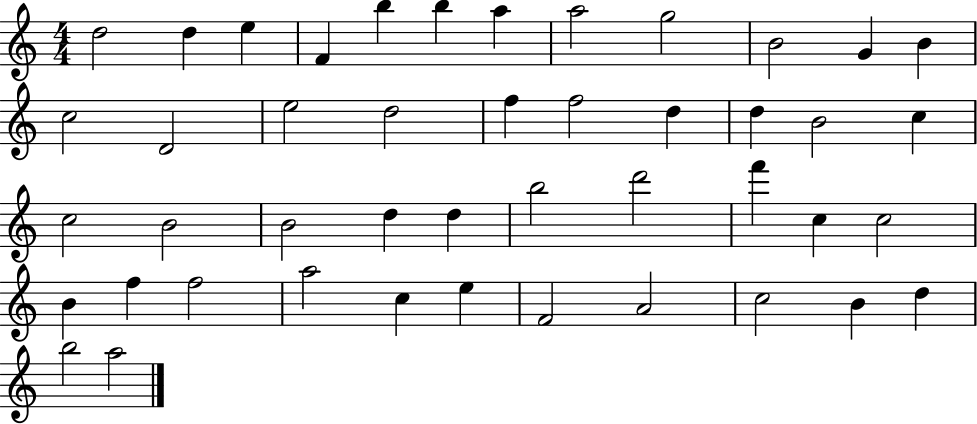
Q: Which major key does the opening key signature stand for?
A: C major